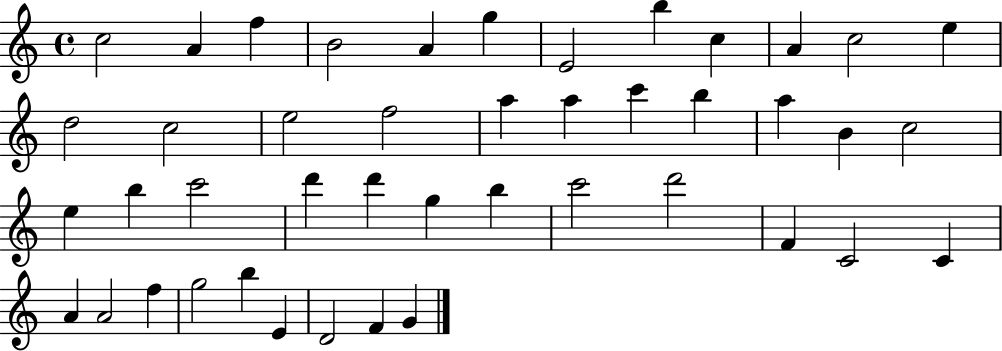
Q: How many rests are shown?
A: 0